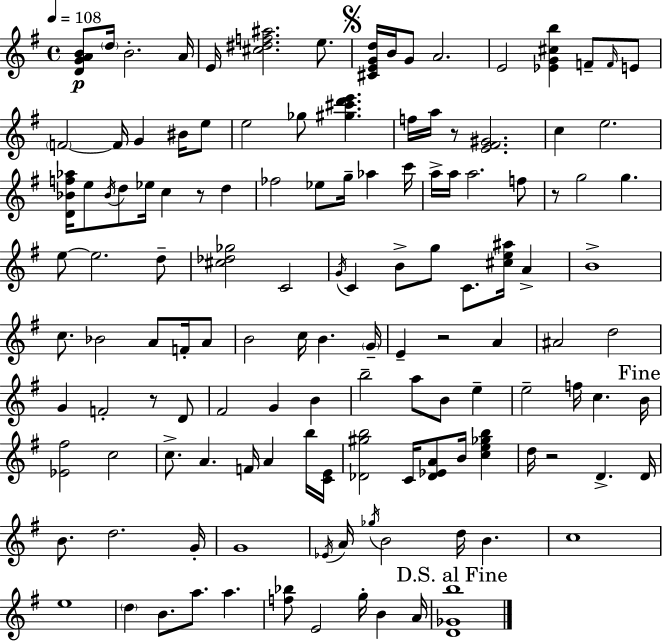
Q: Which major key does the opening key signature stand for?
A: G major